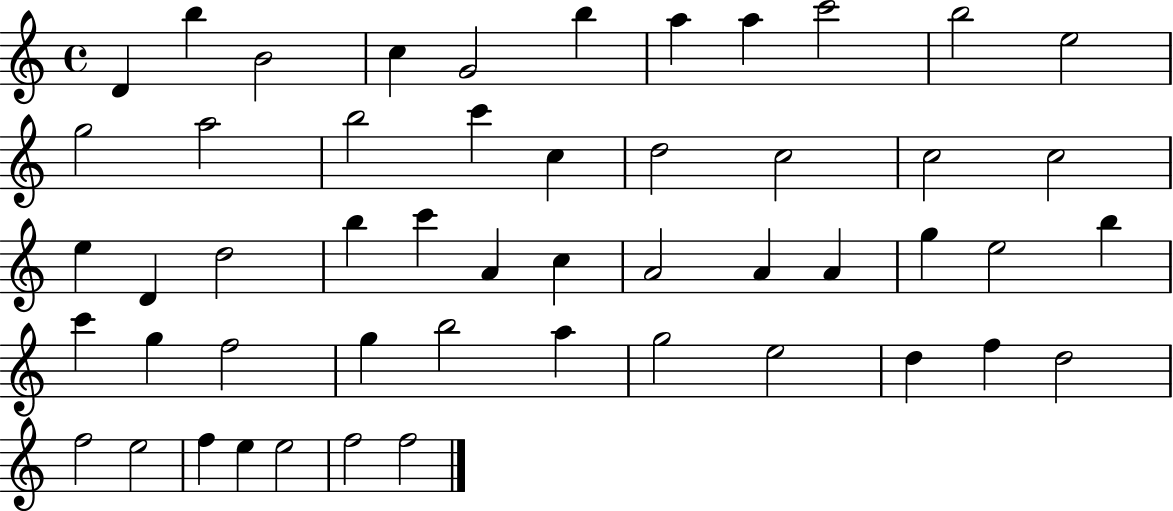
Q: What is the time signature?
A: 4/4